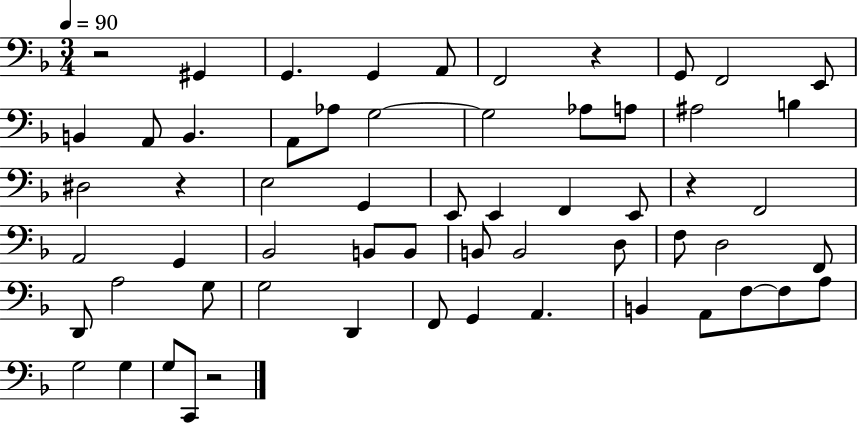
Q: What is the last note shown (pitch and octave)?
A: C2